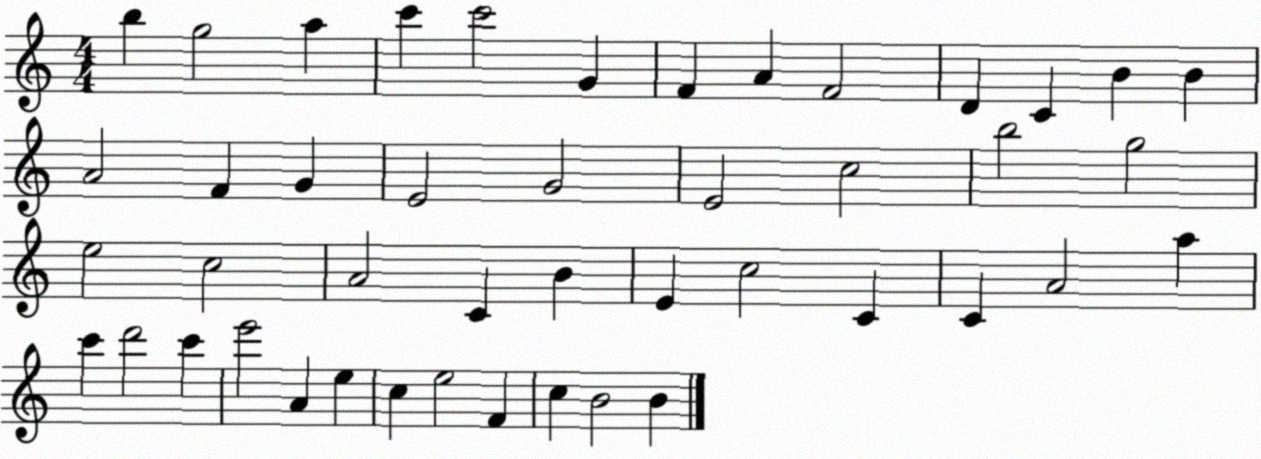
X:1
T:
M:4/4
L:1/8
K:C
b2 g4 a2 | c'2 c'4 G2 | F2 A2 F4 | D2 C2 B2 B2 |
A4 F2 G2 | E4 G4 | E4 c4 | b4 g4 |
e4 c4 | A4 C2 B2 | E2 c4 C2 | C2 A4 a2 |
c'2 d'4 c'2 | e'4 A2 e2 | c2 e4 F2 | c2 B4 B2 |]